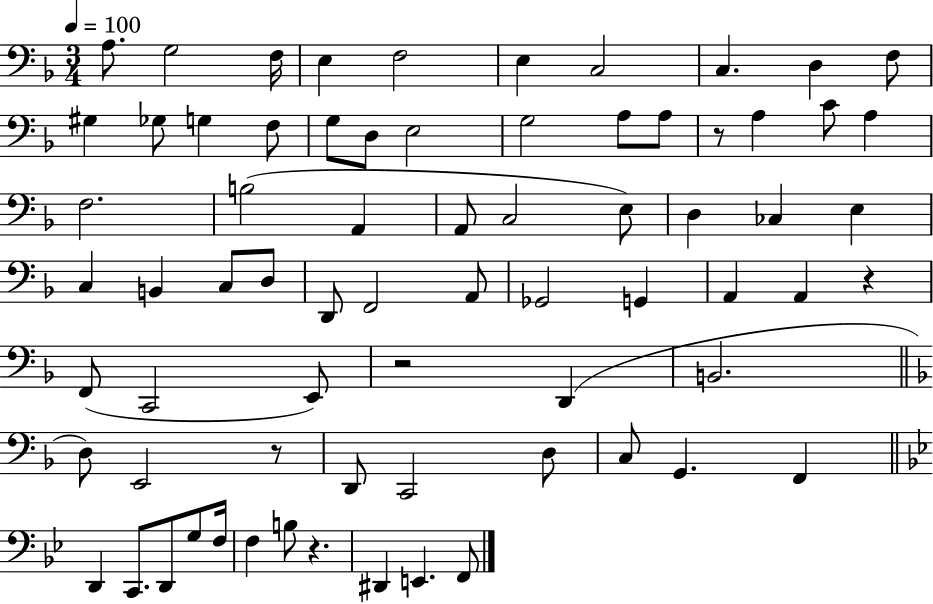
A3/e. G3/h F3/s E3/q F3/h E3/q C3/h C3/q. D3/q F3/e G#3/q Gb3/e G3/q F3/e G3/e D3/e E3/h G3/h A3/e A3/e R/e A3/q C4/e A3/q F3/h. B3/h A2/q A2/e C3/h E3/e D3/q Cb3/q E3/q C3/q B2/q C3/e D3/e D2/e F2/h A2/e Gb2/h G2/q A2/q A2/q R/q F2/e C2/h E2/e R/h D2/q B2/h. D3/e E2/h R/e D2/e C2/h D3/e C3/e G2/q. F2/q D2/q C2/e. D2/e G3/e F3/s F3/q B3/e R/q. D#2/q E2/q. F2/e